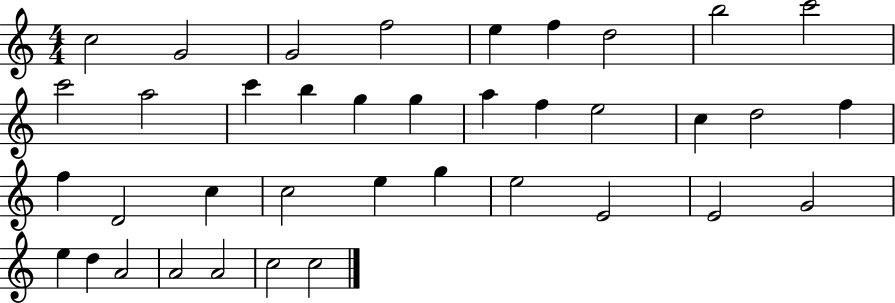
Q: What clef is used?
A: treble